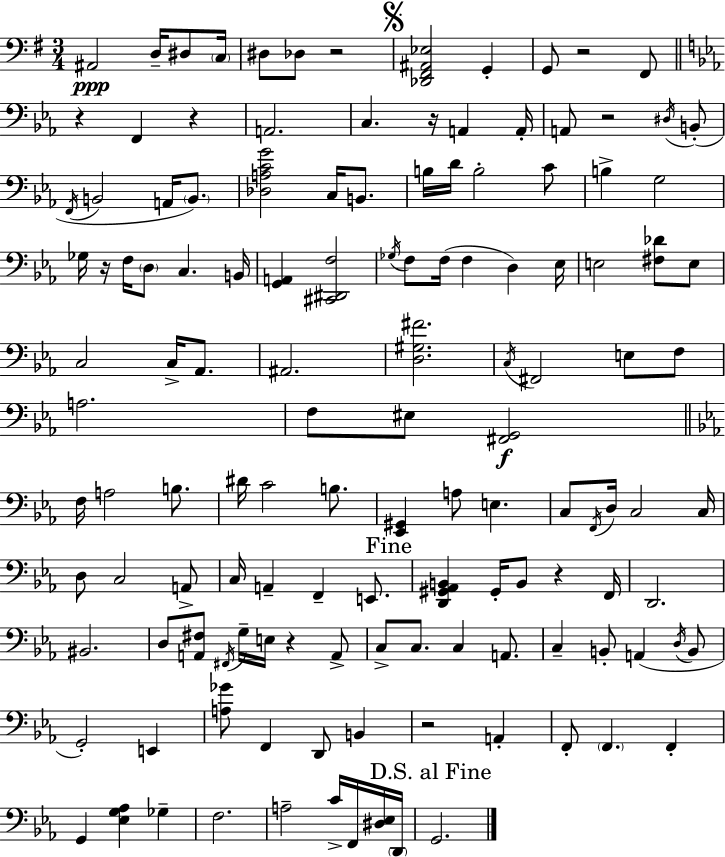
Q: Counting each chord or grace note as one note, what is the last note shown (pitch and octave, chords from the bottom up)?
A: G2